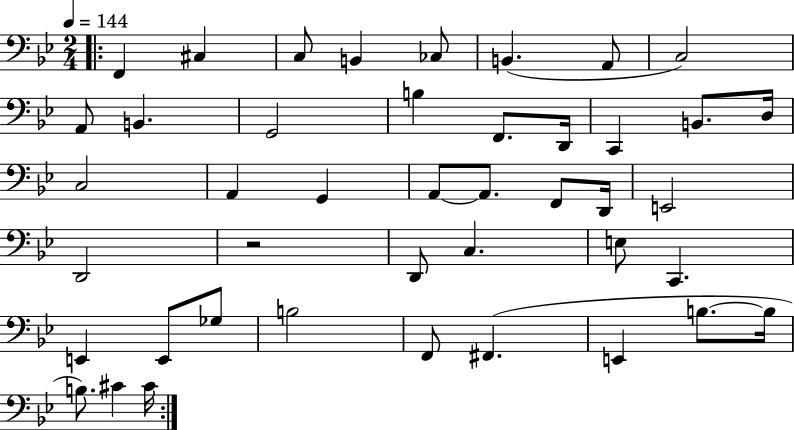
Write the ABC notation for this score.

X:1
T:
M:2/4
L:1/8
Q:1/4=144
K:Bb clef=bass
|: F,,2 ^C,2 | C, =B,,2 _C, | (=B,,3 A,, | C,4) |
A,, =B,,3 | G,,4 | =B,2 F,,3/2 D,,/2 | C,,2 =B,,3/2 D,/2 |
C,4 | A,,2 G,,2 | A,,- A,,3/2 F,, D,,/2 | =E,,4 |
D,,4 | z4 | D,, C,3 | =E, C,,3 |
=E,,2 =E,, _G, | =B,4 | F,, (^F,,3 | =E,,2 =B,3/2- =B,/2 |
=B,3/2) ^C2 ^C/2 :|